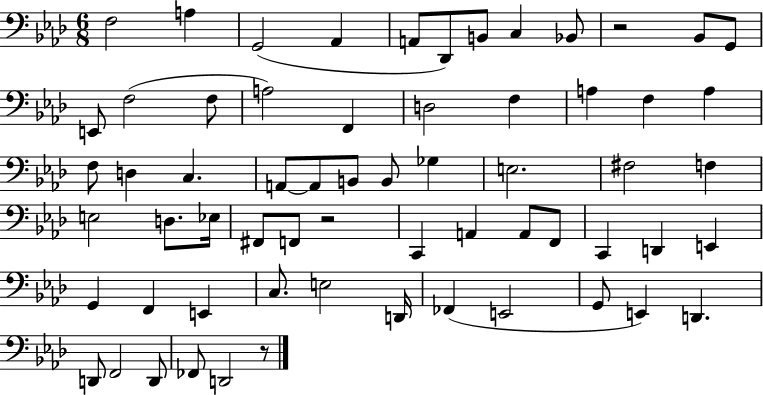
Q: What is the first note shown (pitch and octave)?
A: F3